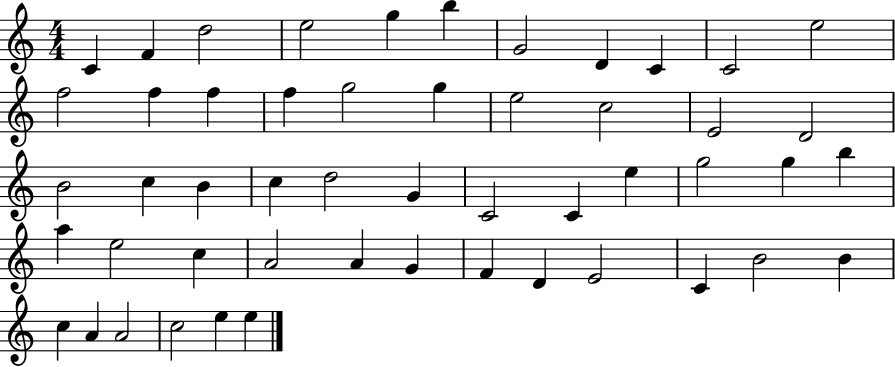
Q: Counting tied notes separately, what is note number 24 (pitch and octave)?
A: B4